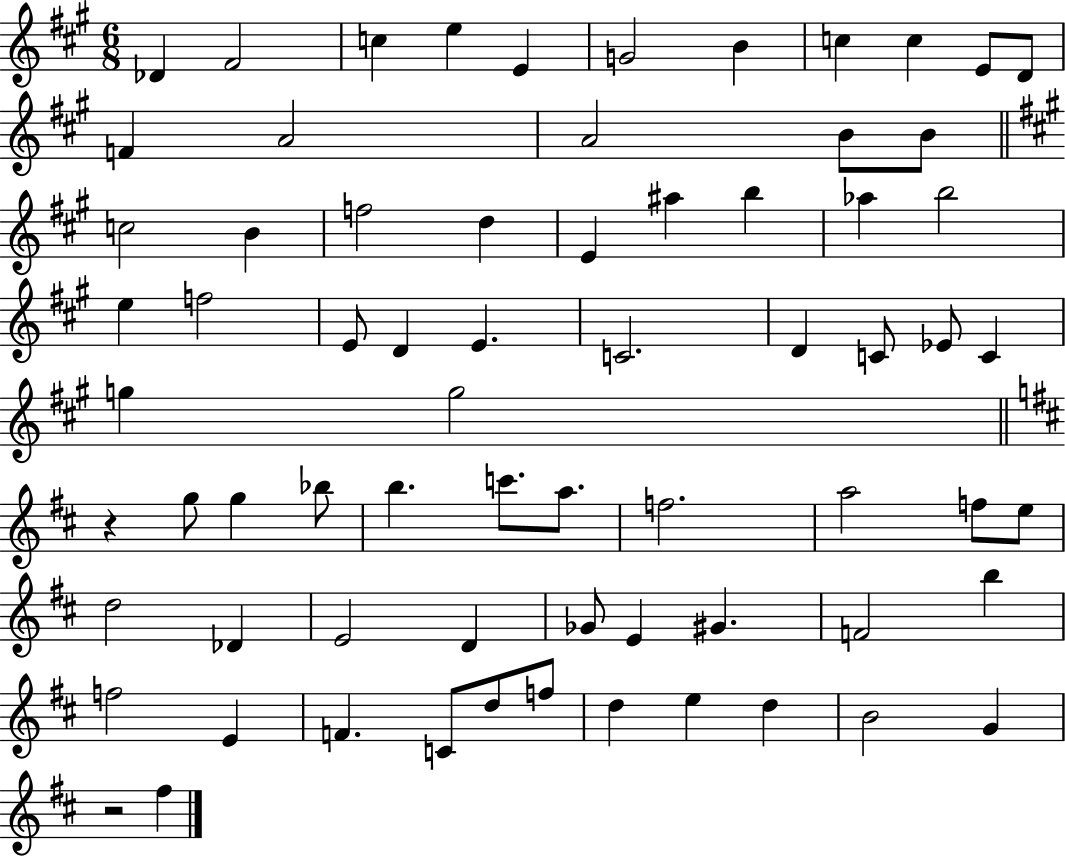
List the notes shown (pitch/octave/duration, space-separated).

Db4/q F#4/h C5/q E5/q E4/q G4/h B4/q C5/q C5/q E4/e D4/e F4/q A4/h A4/h B4/e B4/e C5/h B4/q F5/h D5/q E4/q A#5/q B5/q Ab5/q B5/h E5/q F5/h E4/e D4/q E4/q. C4/h. D4/q C4/e Eb4/e C4/q G5/q G5/h R/q G5/e G5/q Bb5/e B5/q. C6/e. A5/e. F5/h. A5/h F5/e E5/e D5/h Db4/q E4/h D4/q Gb4/e E4/q G#4/q. F4/h B5/q F5/h E4/q F4/q. C4/e D5/e F5/e D5/q E5/q D5/q B4/h G4/q R/h F#5/q